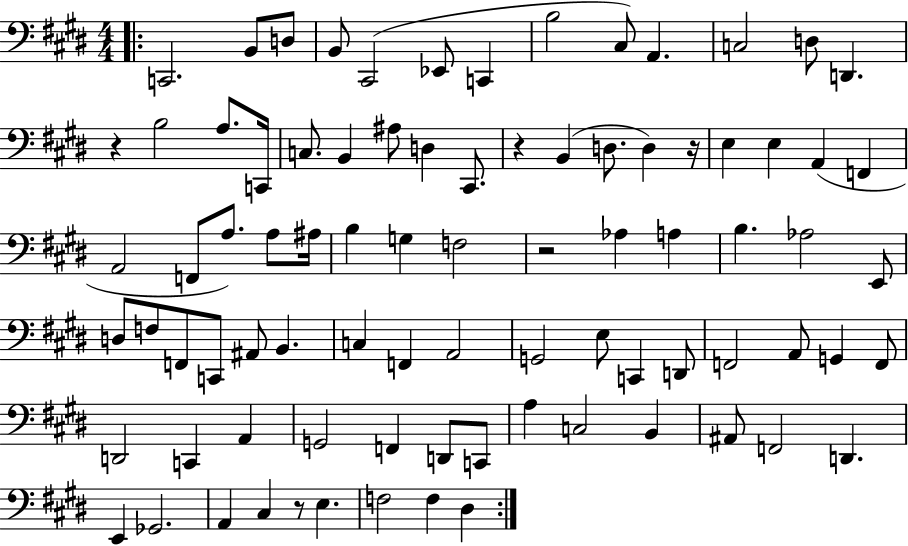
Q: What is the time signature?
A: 4/4